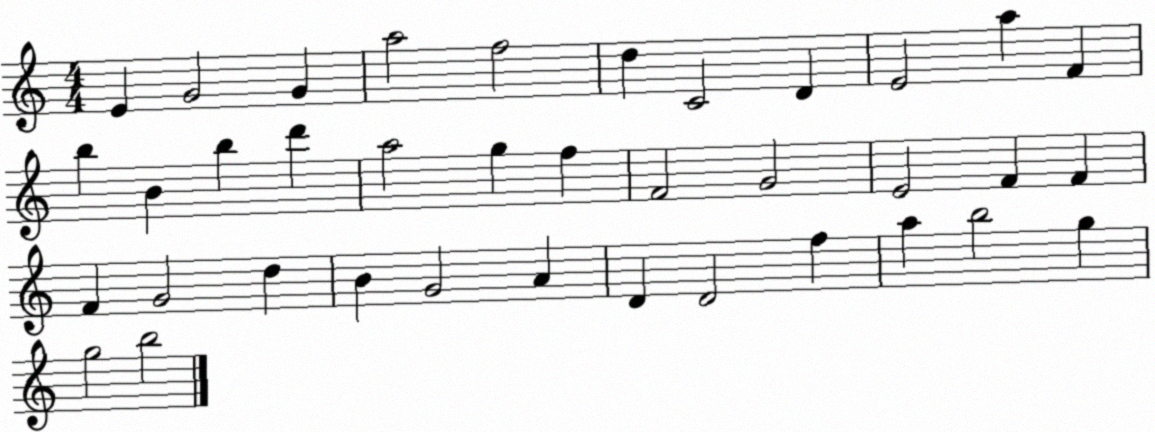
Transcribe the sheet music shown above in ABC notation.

X:1
T:
M:4/4
L:1/8
K:C
E2 G4 G2 | a4 f4 | d2 C4 D2 | E4 a2 F2 |
b2 B2 b2 d'2 | a4 g2 f2 | F4 G4 | E4 F2 F2 |
F2 G4 d2 | B2 G4 A2 | D2 D4 f2 | a2 b4 g2 |
g4 b4 |]